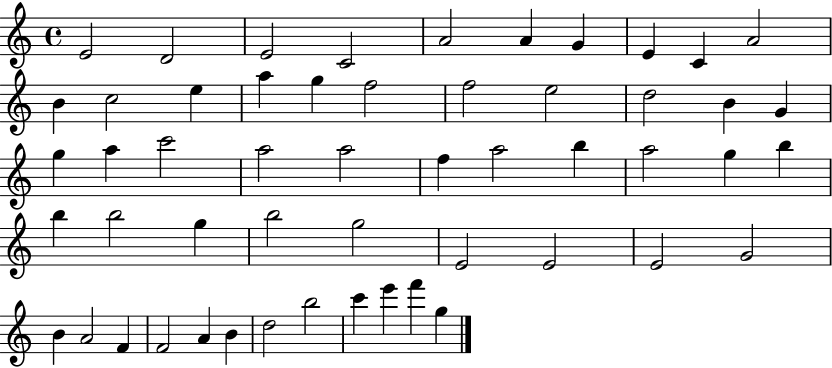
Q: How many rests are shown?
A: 0